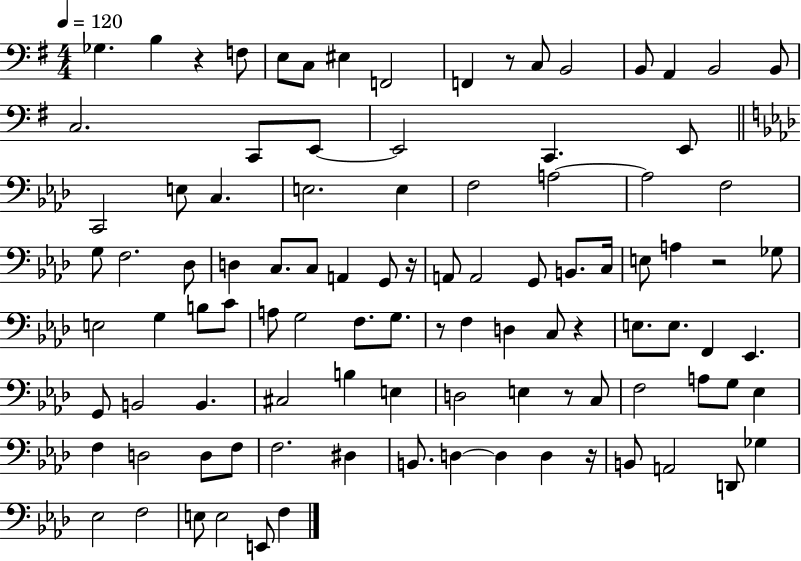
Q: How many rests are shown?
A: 8